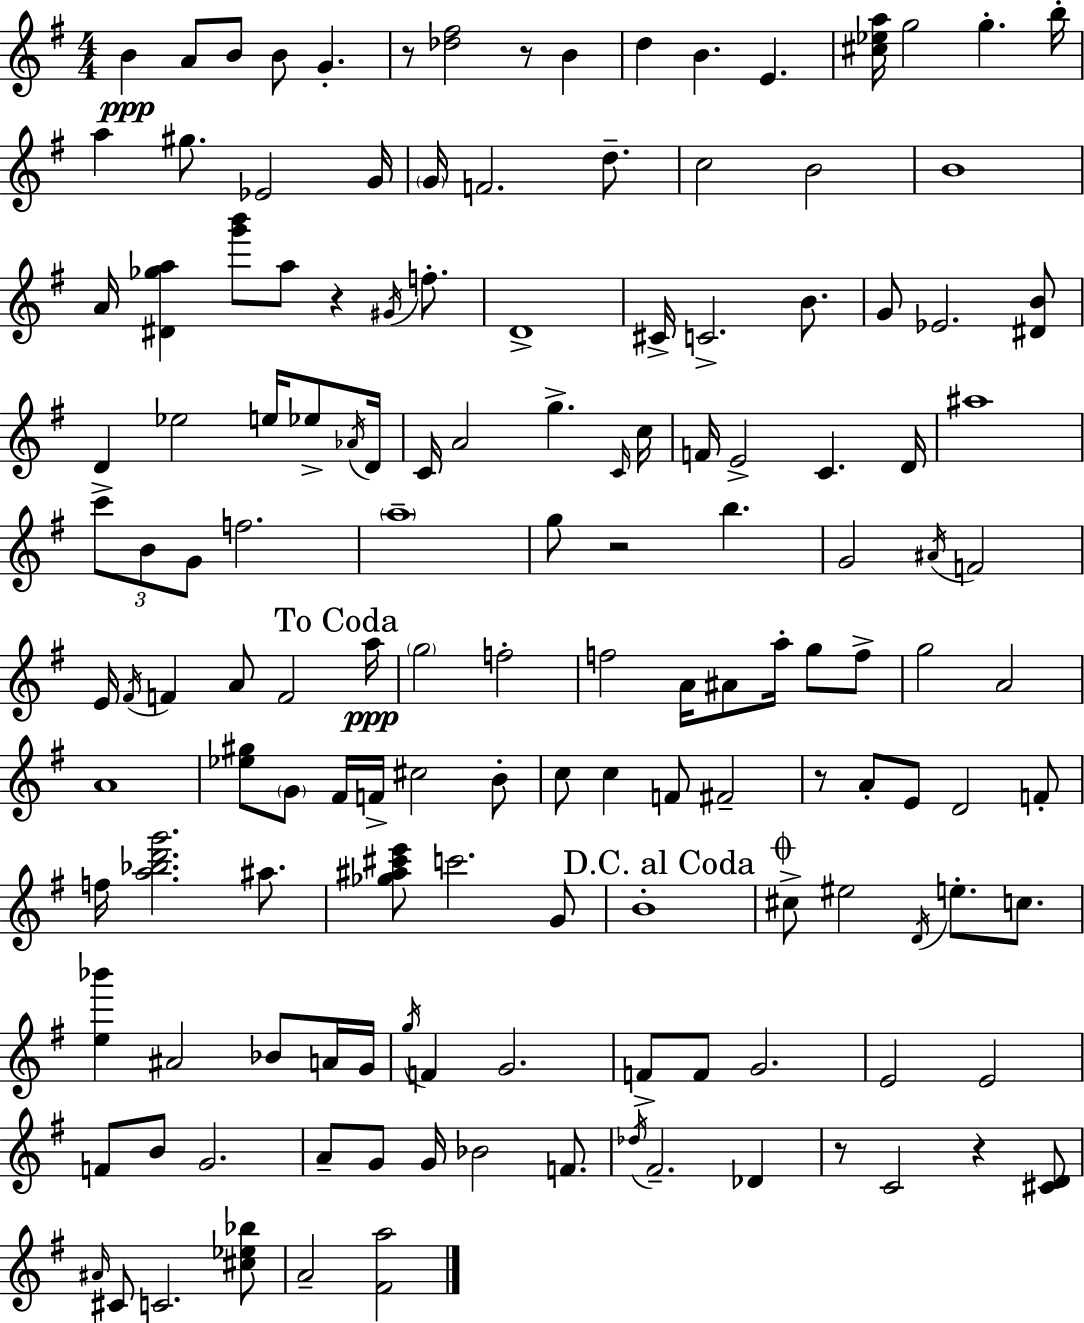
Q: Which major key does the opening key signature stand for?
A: G major